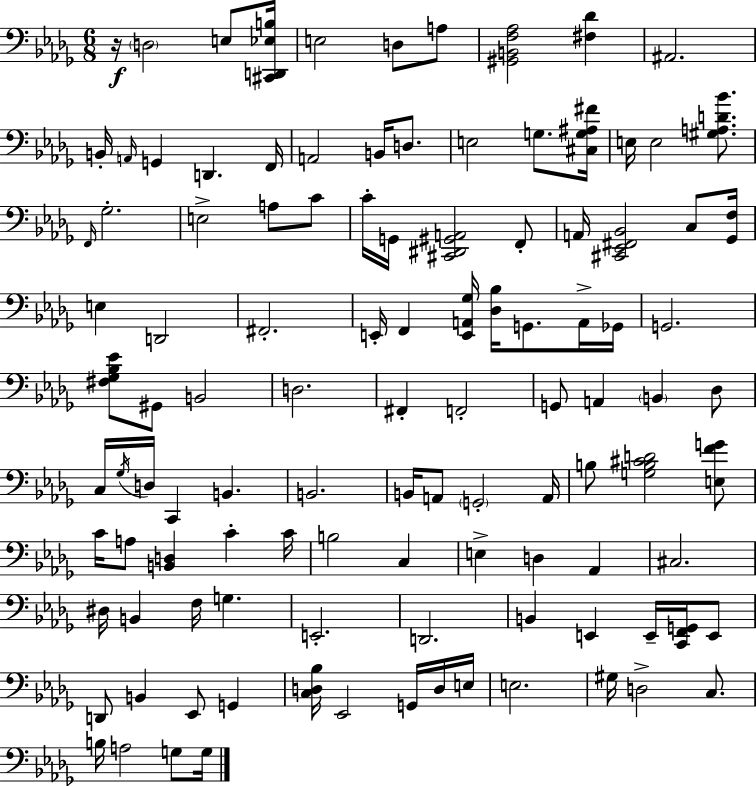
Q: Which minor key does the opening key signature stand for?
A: Bb minor